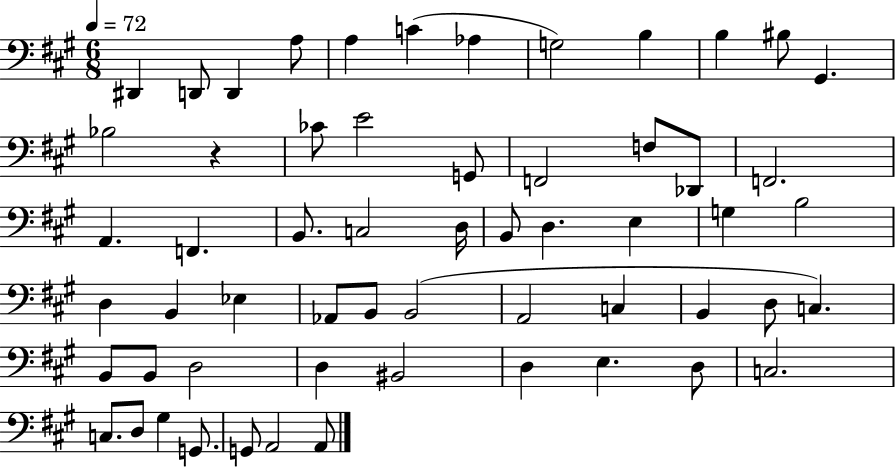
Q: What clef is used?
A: bass